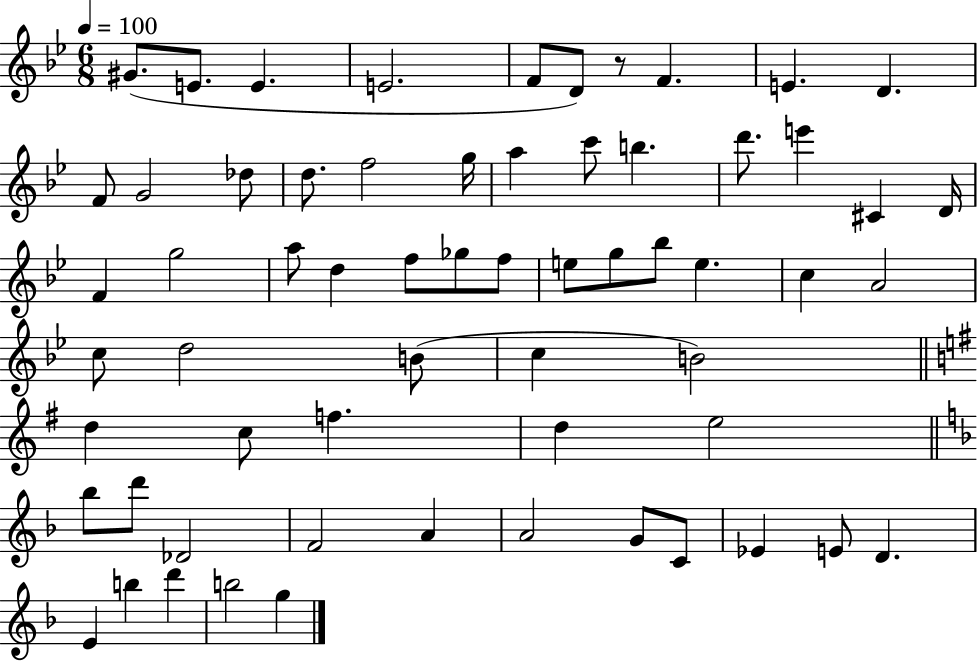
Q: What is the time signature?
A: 6/8